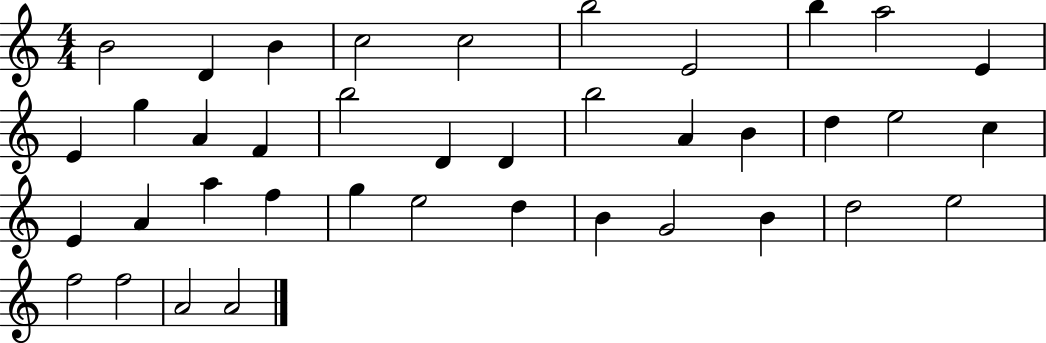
X:1
T:
M:4/4
L:1/8
K:C
B4 D2 B2 | c4 c4 | b4 E4 | b2 a4 E2 |
E2 g2 A2 F2 | b4 D2 D2 | b4 A2 B2 | d2 e4 c2 |
E2 A2 a2 f2 | g2 e4 d2 | B2 G4 B2 | d4 e4 |
f4 f4 | A4 A4 |]